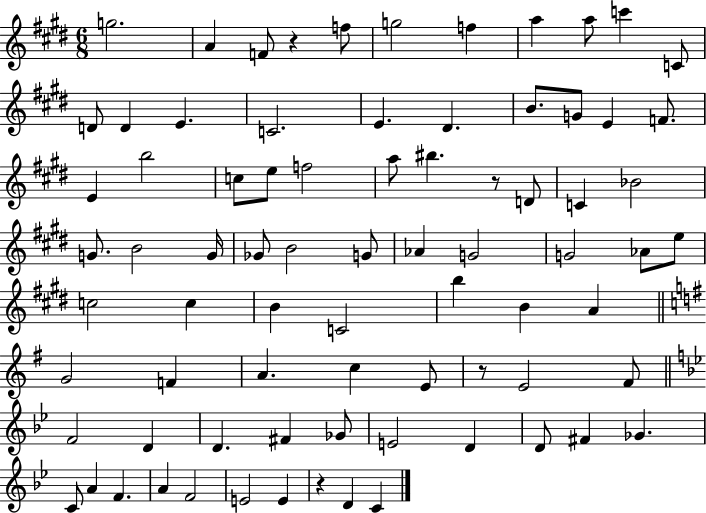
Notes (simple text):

G5/h. A4/q F4/e R/q F5/e G5/h F5/q A5/q A5/e C6/q C4/e D4/e D4/q E4/q. C4/h. E4/q. D#4/q. B4/e. G4/e E4/q F4/e. E4/q B5/h C5/e E5/e F5/h A5/e B#5/q. R/e D4/e C4/q Bb4/h G4/e. B4/h G4/s Gb4/e B4/h G4/e Ab4/q G4/h G4/h Ab4/e E5/e C5/h C5/q B4/q C4/h B5/q B4/q A4/q G4/h F4/q A4/q. C5/q E4/e R/e E4/h F#4/e F4/h D4/q D4/q. F#4/q Gb4/e E4/h D4/q D4/e F#4/q Gb4/q. C4/e A4/q F4/q. A4/q F4/h E4/h E4/q R/q D4/q C4/q